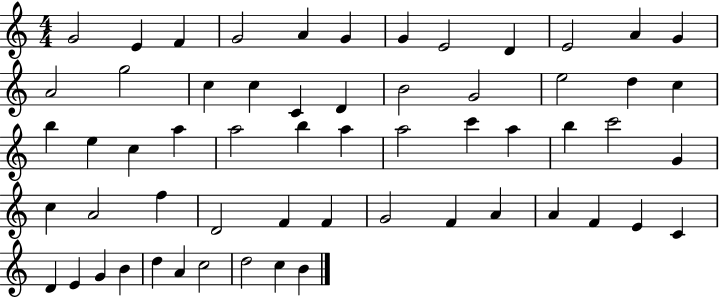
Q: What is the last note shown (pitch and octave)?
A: B4